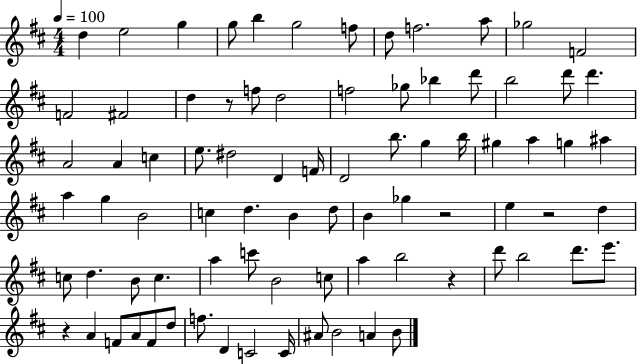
{
  \clef treble
  \numericTimeSignature
  \time 4/4
  \key d \major
  \tempo 4 = 100
  d''4 e''2 g''4 | g''8 b''4 g''2 f''8 | d''8 f''2. a''8 | ges''2 f'2 | \break f'2 fis'2 | d''4 r8 f''8 d''2 | f''2 ges''8 bes''4 d'''8 | b''2 d'''8 d'''4. | \break a'2 a'4 c''4 | e''8. dis''2 d'4 f'16 | d'2 b''8. g''4 b''16 | gis''4 a''4 g''4 ais''4 | \break a''4 g''4 b'2 | c''4 d''4. b'4 d''8 | b'4 ges''4 r2 | e''4 r2 d''4 | \break c''8 d''4. b'8 c''4. | a''4 c'''8 b'2 c''8 | a''4 b''2 r4 | d'''8 b''2 d'''8. e'''8. | \break r4 a'4 f'8 a'8 f'8 d''8 | f''8. d'4 c'2 c'16 | ais'8 b'2 a'4 b'8 | \bar "|."
}